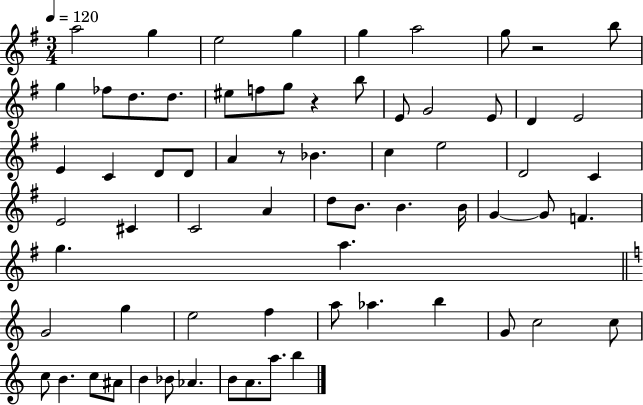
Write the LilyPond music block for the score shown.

{
  \clef treble
  \numericTimeSignature
  \time 3/4
  \key g \major
  \tempo 4 = 120
  a''2 g''4 | e''2 g''4 | g''4 a''2 | g''8 r2 b''8 | \break g''4 fes''8 d''8. d''8. | eis''8 f''8 g''8 r4 b''8 | e'8 g'2 e'8 | d'4 e'2 | \break e'4 c'4 d'8 d'8 | a'4 r8 bes'4. | c''4 e''2 | d'2 c'4 | \break e'2 cis'4 | c'2 a'4 | d''8 b'8. b'4. b'16 | g'4~ g'8 f'4. | \break g''4. a''4. | \bar "||" \break \key a \minor g'2 g''4 | e''2 f''4 | a''8 aes''4. b''4 | g'8 c''2 c''8 | \break c''8 b'4. c''8 ais'8 | b'4 bes'8 aes'4. | b'8 a'8. a''8. b''4 | \bar "|."
}